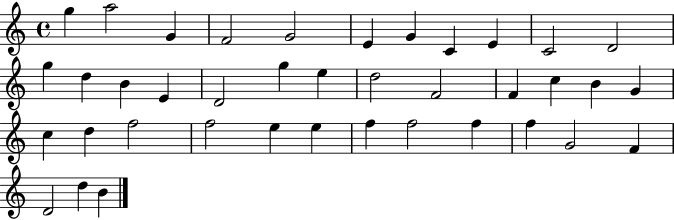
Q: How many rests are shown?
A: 0